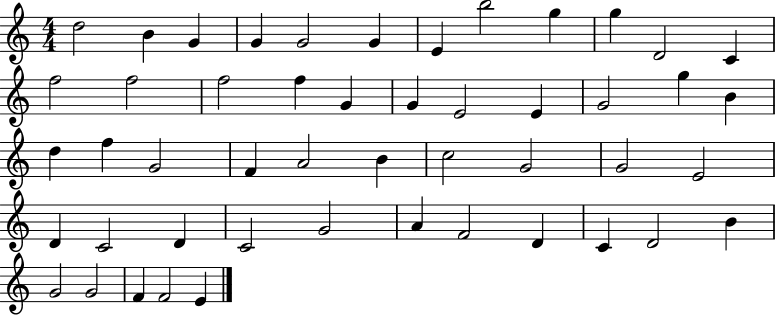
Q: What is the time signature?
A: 4/4